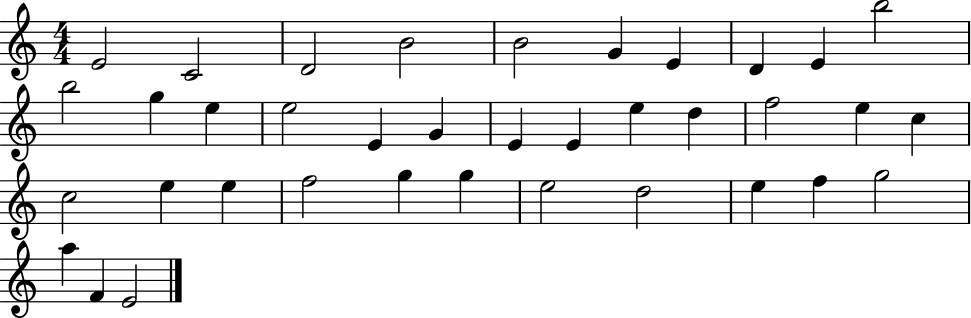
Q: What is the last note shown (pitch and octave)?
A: E4